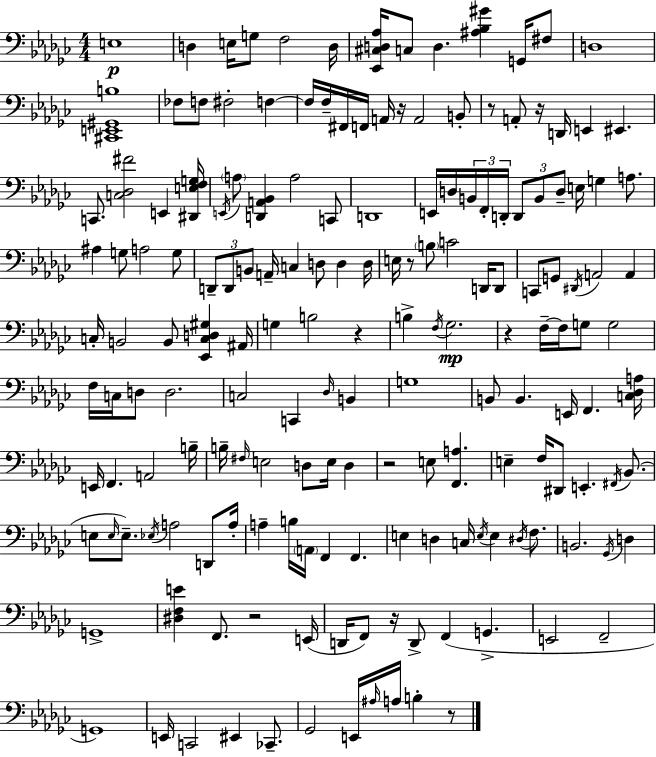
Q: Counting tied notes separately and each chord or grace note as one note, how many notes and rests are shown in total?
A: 171